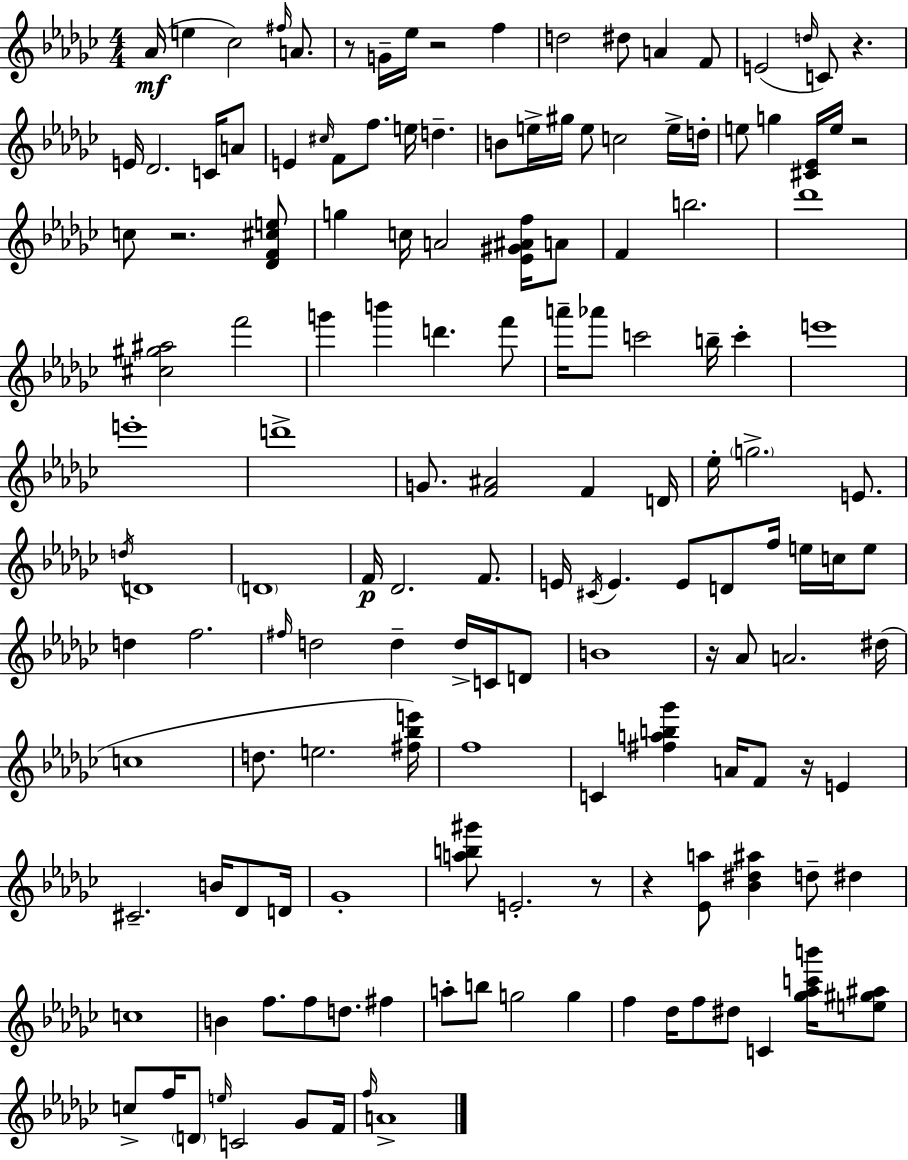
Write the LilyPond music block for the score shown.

{
  \clef treble
  \numericTimeSignature
  \time 4/4
  \key ees \minor
  aes'16(\mf e''4 ces''2) \grace { fis''16 } a'8. | r8 g'16-- ees''16 r2 f''4 | d''2 dis''8 a'4 f'8 | e'2( \grace { d''16 } c'8) r4. | \break e'16 des'2. c'16 a'8 | e'4 \grace { cis''16 } f'8 f''8. e''16 d''4.-- | b'8 e''16-> gis''16 e''8 c''2 e''16-> d''16-. | e''8 g''4 <cis' ees'>16 e''16 r2 | \break c''8 r2. <des' f' cis'' e''>8 | g''4 c''16 a'2 <ees' gis' ais' f''>16 a'8 | f'4 b''2. | des'''1 | \break <cis'' gis'' ais''>2 f'''2 | g'''4 b'''4 d'''4. f'''8 | a'''16-- aes'''8 c'''2 b''16-- c'''4-. | e'''1 | \break e'''1-. | d'''1-> | g'8. <f' ais'>2 f'4 d'16 | ees''16-. \parenthesize g''2.-> e'8. | \break \acciaccatura { d''16 } d'1 | \parenthesize d'1 | f'16\p des'2. f'8. | e'16 \acciaccatura { cis'16 } e'4. e'8 d'8 f''16 e''16 c''16 e''8 | \break d''4 f''2. | \grace { fis''16 } d''2 d''4-- d''16-> c'16 d'8 | b'1 | r16 aes'8 a'2. dis''16( | \break c''1 | d''8. e''2. <fis'' bes'' e'''>16) | f''1 | c'4 <fis'' a'' b'' ges'''>4 a'16 f'8 r16 e'4 | \break cis'2.-- b'16 des'8 d'16 | ges'1-. | <a'' b'' gis'''>8 e'2.-. r8 | r4 <ees' a''>8 <bes' dis'' ais''>4 d''8-- dis''4 | \break c''1 | b'4 f''8. f''8 d''8. fis''4 | a''8-. b''8 g''2 g''4 | f''4 des''16 f''8 dis''8 c'4 <ges'' aes'' c''' b'''>16 <e'' gis'' ais''>8 | \break c''8-> f''16 \parenthesize d'8 \grace { e''16 } c'2 ges'8 f'16 | \grace { f''16 } a'1-> | \bar "|."
}